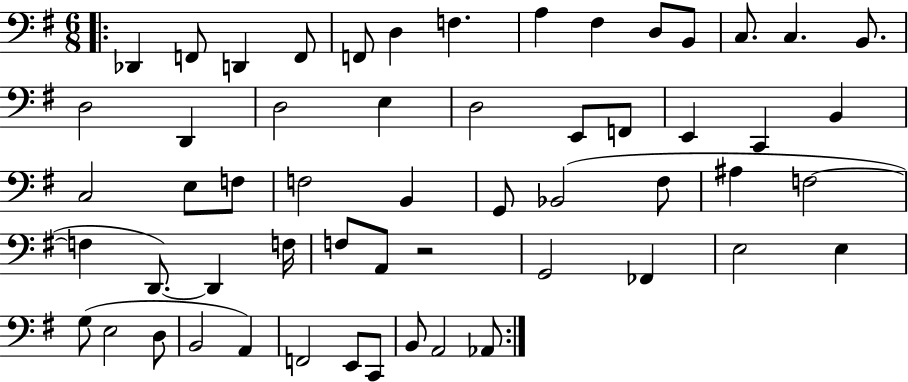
{
  \clef bass
  \numericTimeSignature
  \time 6/8
  \key g \major
  \repeat volta 2 { \bar ".|:" des,4 f,8 d,4 f,8 | f,8 d4 f4. | a4 fis4 d8 b,8 | c8. c4. b,8. | \break d2 d,4 | d2 e4 | d2 e,8 f,8 | e,4 c,4 b,4 | \break c2 e8 f8 | f2 b,4 | g,8 bes,2( fis8 | ais4 f2~ | \break f4 d,8.~) d,4 f16 | f8 a,8 r2 | g,2 fes,4 | e2 e4 | \break g8( e2 d8 | b,2 a,4) | f,2 e,8 c,8 | b,8 a,2 aes,8 | \break }
}